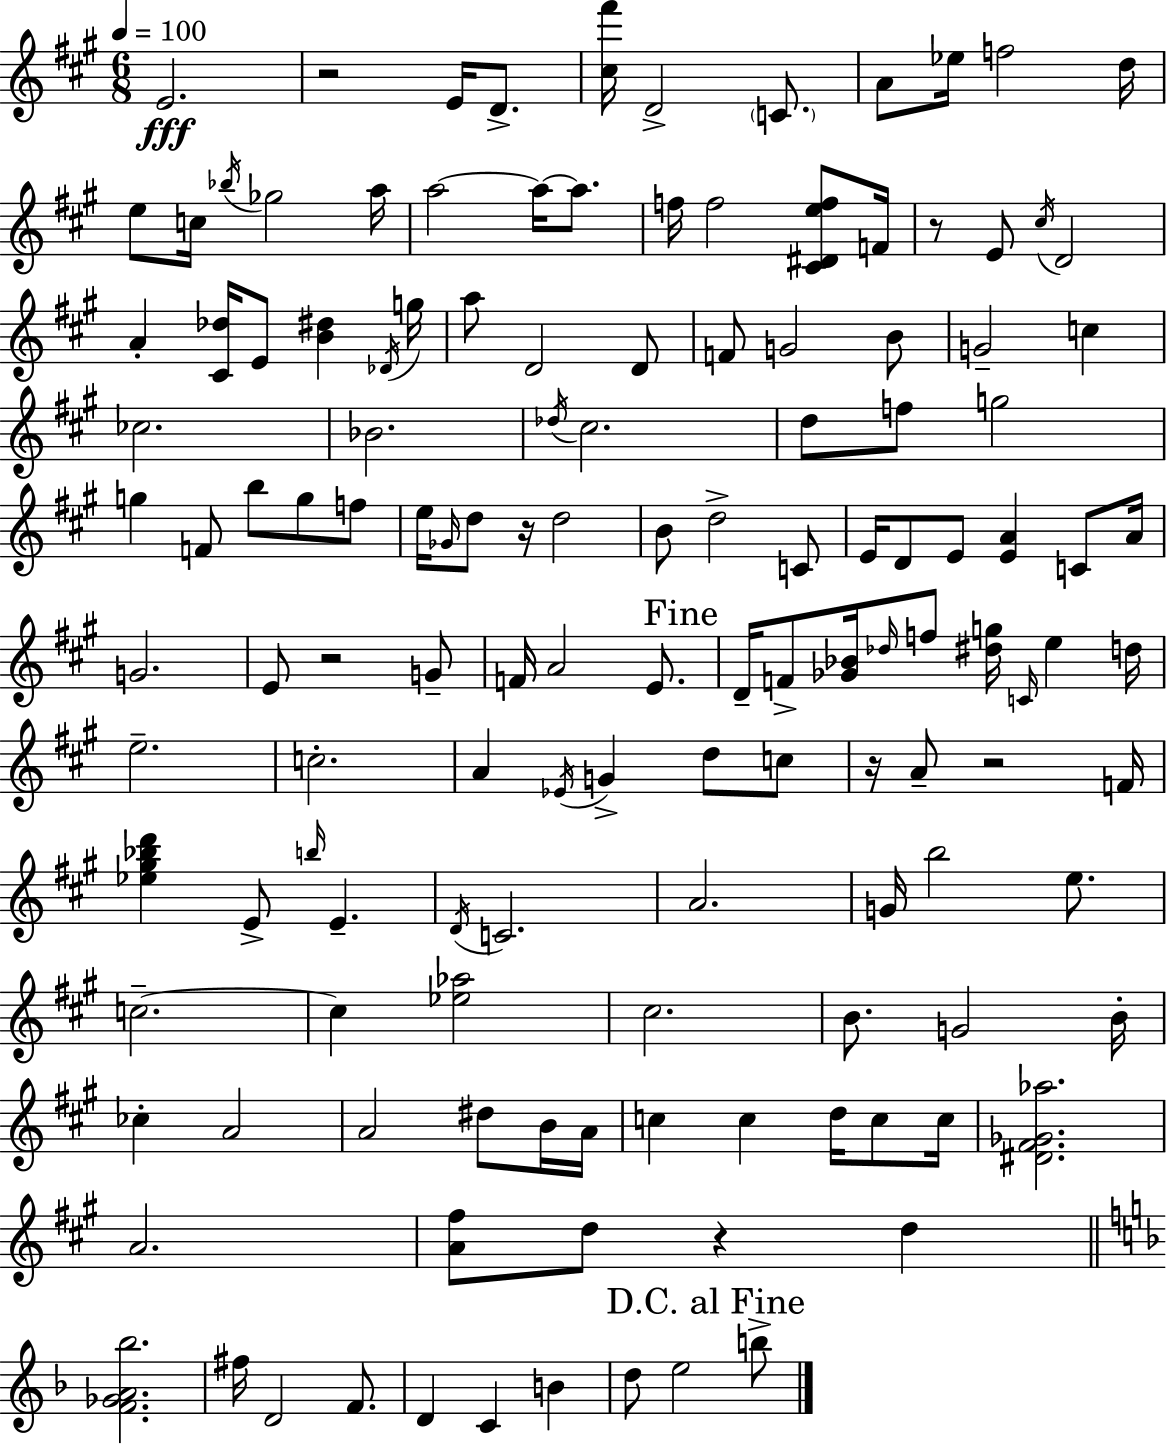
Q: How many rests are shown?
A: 7